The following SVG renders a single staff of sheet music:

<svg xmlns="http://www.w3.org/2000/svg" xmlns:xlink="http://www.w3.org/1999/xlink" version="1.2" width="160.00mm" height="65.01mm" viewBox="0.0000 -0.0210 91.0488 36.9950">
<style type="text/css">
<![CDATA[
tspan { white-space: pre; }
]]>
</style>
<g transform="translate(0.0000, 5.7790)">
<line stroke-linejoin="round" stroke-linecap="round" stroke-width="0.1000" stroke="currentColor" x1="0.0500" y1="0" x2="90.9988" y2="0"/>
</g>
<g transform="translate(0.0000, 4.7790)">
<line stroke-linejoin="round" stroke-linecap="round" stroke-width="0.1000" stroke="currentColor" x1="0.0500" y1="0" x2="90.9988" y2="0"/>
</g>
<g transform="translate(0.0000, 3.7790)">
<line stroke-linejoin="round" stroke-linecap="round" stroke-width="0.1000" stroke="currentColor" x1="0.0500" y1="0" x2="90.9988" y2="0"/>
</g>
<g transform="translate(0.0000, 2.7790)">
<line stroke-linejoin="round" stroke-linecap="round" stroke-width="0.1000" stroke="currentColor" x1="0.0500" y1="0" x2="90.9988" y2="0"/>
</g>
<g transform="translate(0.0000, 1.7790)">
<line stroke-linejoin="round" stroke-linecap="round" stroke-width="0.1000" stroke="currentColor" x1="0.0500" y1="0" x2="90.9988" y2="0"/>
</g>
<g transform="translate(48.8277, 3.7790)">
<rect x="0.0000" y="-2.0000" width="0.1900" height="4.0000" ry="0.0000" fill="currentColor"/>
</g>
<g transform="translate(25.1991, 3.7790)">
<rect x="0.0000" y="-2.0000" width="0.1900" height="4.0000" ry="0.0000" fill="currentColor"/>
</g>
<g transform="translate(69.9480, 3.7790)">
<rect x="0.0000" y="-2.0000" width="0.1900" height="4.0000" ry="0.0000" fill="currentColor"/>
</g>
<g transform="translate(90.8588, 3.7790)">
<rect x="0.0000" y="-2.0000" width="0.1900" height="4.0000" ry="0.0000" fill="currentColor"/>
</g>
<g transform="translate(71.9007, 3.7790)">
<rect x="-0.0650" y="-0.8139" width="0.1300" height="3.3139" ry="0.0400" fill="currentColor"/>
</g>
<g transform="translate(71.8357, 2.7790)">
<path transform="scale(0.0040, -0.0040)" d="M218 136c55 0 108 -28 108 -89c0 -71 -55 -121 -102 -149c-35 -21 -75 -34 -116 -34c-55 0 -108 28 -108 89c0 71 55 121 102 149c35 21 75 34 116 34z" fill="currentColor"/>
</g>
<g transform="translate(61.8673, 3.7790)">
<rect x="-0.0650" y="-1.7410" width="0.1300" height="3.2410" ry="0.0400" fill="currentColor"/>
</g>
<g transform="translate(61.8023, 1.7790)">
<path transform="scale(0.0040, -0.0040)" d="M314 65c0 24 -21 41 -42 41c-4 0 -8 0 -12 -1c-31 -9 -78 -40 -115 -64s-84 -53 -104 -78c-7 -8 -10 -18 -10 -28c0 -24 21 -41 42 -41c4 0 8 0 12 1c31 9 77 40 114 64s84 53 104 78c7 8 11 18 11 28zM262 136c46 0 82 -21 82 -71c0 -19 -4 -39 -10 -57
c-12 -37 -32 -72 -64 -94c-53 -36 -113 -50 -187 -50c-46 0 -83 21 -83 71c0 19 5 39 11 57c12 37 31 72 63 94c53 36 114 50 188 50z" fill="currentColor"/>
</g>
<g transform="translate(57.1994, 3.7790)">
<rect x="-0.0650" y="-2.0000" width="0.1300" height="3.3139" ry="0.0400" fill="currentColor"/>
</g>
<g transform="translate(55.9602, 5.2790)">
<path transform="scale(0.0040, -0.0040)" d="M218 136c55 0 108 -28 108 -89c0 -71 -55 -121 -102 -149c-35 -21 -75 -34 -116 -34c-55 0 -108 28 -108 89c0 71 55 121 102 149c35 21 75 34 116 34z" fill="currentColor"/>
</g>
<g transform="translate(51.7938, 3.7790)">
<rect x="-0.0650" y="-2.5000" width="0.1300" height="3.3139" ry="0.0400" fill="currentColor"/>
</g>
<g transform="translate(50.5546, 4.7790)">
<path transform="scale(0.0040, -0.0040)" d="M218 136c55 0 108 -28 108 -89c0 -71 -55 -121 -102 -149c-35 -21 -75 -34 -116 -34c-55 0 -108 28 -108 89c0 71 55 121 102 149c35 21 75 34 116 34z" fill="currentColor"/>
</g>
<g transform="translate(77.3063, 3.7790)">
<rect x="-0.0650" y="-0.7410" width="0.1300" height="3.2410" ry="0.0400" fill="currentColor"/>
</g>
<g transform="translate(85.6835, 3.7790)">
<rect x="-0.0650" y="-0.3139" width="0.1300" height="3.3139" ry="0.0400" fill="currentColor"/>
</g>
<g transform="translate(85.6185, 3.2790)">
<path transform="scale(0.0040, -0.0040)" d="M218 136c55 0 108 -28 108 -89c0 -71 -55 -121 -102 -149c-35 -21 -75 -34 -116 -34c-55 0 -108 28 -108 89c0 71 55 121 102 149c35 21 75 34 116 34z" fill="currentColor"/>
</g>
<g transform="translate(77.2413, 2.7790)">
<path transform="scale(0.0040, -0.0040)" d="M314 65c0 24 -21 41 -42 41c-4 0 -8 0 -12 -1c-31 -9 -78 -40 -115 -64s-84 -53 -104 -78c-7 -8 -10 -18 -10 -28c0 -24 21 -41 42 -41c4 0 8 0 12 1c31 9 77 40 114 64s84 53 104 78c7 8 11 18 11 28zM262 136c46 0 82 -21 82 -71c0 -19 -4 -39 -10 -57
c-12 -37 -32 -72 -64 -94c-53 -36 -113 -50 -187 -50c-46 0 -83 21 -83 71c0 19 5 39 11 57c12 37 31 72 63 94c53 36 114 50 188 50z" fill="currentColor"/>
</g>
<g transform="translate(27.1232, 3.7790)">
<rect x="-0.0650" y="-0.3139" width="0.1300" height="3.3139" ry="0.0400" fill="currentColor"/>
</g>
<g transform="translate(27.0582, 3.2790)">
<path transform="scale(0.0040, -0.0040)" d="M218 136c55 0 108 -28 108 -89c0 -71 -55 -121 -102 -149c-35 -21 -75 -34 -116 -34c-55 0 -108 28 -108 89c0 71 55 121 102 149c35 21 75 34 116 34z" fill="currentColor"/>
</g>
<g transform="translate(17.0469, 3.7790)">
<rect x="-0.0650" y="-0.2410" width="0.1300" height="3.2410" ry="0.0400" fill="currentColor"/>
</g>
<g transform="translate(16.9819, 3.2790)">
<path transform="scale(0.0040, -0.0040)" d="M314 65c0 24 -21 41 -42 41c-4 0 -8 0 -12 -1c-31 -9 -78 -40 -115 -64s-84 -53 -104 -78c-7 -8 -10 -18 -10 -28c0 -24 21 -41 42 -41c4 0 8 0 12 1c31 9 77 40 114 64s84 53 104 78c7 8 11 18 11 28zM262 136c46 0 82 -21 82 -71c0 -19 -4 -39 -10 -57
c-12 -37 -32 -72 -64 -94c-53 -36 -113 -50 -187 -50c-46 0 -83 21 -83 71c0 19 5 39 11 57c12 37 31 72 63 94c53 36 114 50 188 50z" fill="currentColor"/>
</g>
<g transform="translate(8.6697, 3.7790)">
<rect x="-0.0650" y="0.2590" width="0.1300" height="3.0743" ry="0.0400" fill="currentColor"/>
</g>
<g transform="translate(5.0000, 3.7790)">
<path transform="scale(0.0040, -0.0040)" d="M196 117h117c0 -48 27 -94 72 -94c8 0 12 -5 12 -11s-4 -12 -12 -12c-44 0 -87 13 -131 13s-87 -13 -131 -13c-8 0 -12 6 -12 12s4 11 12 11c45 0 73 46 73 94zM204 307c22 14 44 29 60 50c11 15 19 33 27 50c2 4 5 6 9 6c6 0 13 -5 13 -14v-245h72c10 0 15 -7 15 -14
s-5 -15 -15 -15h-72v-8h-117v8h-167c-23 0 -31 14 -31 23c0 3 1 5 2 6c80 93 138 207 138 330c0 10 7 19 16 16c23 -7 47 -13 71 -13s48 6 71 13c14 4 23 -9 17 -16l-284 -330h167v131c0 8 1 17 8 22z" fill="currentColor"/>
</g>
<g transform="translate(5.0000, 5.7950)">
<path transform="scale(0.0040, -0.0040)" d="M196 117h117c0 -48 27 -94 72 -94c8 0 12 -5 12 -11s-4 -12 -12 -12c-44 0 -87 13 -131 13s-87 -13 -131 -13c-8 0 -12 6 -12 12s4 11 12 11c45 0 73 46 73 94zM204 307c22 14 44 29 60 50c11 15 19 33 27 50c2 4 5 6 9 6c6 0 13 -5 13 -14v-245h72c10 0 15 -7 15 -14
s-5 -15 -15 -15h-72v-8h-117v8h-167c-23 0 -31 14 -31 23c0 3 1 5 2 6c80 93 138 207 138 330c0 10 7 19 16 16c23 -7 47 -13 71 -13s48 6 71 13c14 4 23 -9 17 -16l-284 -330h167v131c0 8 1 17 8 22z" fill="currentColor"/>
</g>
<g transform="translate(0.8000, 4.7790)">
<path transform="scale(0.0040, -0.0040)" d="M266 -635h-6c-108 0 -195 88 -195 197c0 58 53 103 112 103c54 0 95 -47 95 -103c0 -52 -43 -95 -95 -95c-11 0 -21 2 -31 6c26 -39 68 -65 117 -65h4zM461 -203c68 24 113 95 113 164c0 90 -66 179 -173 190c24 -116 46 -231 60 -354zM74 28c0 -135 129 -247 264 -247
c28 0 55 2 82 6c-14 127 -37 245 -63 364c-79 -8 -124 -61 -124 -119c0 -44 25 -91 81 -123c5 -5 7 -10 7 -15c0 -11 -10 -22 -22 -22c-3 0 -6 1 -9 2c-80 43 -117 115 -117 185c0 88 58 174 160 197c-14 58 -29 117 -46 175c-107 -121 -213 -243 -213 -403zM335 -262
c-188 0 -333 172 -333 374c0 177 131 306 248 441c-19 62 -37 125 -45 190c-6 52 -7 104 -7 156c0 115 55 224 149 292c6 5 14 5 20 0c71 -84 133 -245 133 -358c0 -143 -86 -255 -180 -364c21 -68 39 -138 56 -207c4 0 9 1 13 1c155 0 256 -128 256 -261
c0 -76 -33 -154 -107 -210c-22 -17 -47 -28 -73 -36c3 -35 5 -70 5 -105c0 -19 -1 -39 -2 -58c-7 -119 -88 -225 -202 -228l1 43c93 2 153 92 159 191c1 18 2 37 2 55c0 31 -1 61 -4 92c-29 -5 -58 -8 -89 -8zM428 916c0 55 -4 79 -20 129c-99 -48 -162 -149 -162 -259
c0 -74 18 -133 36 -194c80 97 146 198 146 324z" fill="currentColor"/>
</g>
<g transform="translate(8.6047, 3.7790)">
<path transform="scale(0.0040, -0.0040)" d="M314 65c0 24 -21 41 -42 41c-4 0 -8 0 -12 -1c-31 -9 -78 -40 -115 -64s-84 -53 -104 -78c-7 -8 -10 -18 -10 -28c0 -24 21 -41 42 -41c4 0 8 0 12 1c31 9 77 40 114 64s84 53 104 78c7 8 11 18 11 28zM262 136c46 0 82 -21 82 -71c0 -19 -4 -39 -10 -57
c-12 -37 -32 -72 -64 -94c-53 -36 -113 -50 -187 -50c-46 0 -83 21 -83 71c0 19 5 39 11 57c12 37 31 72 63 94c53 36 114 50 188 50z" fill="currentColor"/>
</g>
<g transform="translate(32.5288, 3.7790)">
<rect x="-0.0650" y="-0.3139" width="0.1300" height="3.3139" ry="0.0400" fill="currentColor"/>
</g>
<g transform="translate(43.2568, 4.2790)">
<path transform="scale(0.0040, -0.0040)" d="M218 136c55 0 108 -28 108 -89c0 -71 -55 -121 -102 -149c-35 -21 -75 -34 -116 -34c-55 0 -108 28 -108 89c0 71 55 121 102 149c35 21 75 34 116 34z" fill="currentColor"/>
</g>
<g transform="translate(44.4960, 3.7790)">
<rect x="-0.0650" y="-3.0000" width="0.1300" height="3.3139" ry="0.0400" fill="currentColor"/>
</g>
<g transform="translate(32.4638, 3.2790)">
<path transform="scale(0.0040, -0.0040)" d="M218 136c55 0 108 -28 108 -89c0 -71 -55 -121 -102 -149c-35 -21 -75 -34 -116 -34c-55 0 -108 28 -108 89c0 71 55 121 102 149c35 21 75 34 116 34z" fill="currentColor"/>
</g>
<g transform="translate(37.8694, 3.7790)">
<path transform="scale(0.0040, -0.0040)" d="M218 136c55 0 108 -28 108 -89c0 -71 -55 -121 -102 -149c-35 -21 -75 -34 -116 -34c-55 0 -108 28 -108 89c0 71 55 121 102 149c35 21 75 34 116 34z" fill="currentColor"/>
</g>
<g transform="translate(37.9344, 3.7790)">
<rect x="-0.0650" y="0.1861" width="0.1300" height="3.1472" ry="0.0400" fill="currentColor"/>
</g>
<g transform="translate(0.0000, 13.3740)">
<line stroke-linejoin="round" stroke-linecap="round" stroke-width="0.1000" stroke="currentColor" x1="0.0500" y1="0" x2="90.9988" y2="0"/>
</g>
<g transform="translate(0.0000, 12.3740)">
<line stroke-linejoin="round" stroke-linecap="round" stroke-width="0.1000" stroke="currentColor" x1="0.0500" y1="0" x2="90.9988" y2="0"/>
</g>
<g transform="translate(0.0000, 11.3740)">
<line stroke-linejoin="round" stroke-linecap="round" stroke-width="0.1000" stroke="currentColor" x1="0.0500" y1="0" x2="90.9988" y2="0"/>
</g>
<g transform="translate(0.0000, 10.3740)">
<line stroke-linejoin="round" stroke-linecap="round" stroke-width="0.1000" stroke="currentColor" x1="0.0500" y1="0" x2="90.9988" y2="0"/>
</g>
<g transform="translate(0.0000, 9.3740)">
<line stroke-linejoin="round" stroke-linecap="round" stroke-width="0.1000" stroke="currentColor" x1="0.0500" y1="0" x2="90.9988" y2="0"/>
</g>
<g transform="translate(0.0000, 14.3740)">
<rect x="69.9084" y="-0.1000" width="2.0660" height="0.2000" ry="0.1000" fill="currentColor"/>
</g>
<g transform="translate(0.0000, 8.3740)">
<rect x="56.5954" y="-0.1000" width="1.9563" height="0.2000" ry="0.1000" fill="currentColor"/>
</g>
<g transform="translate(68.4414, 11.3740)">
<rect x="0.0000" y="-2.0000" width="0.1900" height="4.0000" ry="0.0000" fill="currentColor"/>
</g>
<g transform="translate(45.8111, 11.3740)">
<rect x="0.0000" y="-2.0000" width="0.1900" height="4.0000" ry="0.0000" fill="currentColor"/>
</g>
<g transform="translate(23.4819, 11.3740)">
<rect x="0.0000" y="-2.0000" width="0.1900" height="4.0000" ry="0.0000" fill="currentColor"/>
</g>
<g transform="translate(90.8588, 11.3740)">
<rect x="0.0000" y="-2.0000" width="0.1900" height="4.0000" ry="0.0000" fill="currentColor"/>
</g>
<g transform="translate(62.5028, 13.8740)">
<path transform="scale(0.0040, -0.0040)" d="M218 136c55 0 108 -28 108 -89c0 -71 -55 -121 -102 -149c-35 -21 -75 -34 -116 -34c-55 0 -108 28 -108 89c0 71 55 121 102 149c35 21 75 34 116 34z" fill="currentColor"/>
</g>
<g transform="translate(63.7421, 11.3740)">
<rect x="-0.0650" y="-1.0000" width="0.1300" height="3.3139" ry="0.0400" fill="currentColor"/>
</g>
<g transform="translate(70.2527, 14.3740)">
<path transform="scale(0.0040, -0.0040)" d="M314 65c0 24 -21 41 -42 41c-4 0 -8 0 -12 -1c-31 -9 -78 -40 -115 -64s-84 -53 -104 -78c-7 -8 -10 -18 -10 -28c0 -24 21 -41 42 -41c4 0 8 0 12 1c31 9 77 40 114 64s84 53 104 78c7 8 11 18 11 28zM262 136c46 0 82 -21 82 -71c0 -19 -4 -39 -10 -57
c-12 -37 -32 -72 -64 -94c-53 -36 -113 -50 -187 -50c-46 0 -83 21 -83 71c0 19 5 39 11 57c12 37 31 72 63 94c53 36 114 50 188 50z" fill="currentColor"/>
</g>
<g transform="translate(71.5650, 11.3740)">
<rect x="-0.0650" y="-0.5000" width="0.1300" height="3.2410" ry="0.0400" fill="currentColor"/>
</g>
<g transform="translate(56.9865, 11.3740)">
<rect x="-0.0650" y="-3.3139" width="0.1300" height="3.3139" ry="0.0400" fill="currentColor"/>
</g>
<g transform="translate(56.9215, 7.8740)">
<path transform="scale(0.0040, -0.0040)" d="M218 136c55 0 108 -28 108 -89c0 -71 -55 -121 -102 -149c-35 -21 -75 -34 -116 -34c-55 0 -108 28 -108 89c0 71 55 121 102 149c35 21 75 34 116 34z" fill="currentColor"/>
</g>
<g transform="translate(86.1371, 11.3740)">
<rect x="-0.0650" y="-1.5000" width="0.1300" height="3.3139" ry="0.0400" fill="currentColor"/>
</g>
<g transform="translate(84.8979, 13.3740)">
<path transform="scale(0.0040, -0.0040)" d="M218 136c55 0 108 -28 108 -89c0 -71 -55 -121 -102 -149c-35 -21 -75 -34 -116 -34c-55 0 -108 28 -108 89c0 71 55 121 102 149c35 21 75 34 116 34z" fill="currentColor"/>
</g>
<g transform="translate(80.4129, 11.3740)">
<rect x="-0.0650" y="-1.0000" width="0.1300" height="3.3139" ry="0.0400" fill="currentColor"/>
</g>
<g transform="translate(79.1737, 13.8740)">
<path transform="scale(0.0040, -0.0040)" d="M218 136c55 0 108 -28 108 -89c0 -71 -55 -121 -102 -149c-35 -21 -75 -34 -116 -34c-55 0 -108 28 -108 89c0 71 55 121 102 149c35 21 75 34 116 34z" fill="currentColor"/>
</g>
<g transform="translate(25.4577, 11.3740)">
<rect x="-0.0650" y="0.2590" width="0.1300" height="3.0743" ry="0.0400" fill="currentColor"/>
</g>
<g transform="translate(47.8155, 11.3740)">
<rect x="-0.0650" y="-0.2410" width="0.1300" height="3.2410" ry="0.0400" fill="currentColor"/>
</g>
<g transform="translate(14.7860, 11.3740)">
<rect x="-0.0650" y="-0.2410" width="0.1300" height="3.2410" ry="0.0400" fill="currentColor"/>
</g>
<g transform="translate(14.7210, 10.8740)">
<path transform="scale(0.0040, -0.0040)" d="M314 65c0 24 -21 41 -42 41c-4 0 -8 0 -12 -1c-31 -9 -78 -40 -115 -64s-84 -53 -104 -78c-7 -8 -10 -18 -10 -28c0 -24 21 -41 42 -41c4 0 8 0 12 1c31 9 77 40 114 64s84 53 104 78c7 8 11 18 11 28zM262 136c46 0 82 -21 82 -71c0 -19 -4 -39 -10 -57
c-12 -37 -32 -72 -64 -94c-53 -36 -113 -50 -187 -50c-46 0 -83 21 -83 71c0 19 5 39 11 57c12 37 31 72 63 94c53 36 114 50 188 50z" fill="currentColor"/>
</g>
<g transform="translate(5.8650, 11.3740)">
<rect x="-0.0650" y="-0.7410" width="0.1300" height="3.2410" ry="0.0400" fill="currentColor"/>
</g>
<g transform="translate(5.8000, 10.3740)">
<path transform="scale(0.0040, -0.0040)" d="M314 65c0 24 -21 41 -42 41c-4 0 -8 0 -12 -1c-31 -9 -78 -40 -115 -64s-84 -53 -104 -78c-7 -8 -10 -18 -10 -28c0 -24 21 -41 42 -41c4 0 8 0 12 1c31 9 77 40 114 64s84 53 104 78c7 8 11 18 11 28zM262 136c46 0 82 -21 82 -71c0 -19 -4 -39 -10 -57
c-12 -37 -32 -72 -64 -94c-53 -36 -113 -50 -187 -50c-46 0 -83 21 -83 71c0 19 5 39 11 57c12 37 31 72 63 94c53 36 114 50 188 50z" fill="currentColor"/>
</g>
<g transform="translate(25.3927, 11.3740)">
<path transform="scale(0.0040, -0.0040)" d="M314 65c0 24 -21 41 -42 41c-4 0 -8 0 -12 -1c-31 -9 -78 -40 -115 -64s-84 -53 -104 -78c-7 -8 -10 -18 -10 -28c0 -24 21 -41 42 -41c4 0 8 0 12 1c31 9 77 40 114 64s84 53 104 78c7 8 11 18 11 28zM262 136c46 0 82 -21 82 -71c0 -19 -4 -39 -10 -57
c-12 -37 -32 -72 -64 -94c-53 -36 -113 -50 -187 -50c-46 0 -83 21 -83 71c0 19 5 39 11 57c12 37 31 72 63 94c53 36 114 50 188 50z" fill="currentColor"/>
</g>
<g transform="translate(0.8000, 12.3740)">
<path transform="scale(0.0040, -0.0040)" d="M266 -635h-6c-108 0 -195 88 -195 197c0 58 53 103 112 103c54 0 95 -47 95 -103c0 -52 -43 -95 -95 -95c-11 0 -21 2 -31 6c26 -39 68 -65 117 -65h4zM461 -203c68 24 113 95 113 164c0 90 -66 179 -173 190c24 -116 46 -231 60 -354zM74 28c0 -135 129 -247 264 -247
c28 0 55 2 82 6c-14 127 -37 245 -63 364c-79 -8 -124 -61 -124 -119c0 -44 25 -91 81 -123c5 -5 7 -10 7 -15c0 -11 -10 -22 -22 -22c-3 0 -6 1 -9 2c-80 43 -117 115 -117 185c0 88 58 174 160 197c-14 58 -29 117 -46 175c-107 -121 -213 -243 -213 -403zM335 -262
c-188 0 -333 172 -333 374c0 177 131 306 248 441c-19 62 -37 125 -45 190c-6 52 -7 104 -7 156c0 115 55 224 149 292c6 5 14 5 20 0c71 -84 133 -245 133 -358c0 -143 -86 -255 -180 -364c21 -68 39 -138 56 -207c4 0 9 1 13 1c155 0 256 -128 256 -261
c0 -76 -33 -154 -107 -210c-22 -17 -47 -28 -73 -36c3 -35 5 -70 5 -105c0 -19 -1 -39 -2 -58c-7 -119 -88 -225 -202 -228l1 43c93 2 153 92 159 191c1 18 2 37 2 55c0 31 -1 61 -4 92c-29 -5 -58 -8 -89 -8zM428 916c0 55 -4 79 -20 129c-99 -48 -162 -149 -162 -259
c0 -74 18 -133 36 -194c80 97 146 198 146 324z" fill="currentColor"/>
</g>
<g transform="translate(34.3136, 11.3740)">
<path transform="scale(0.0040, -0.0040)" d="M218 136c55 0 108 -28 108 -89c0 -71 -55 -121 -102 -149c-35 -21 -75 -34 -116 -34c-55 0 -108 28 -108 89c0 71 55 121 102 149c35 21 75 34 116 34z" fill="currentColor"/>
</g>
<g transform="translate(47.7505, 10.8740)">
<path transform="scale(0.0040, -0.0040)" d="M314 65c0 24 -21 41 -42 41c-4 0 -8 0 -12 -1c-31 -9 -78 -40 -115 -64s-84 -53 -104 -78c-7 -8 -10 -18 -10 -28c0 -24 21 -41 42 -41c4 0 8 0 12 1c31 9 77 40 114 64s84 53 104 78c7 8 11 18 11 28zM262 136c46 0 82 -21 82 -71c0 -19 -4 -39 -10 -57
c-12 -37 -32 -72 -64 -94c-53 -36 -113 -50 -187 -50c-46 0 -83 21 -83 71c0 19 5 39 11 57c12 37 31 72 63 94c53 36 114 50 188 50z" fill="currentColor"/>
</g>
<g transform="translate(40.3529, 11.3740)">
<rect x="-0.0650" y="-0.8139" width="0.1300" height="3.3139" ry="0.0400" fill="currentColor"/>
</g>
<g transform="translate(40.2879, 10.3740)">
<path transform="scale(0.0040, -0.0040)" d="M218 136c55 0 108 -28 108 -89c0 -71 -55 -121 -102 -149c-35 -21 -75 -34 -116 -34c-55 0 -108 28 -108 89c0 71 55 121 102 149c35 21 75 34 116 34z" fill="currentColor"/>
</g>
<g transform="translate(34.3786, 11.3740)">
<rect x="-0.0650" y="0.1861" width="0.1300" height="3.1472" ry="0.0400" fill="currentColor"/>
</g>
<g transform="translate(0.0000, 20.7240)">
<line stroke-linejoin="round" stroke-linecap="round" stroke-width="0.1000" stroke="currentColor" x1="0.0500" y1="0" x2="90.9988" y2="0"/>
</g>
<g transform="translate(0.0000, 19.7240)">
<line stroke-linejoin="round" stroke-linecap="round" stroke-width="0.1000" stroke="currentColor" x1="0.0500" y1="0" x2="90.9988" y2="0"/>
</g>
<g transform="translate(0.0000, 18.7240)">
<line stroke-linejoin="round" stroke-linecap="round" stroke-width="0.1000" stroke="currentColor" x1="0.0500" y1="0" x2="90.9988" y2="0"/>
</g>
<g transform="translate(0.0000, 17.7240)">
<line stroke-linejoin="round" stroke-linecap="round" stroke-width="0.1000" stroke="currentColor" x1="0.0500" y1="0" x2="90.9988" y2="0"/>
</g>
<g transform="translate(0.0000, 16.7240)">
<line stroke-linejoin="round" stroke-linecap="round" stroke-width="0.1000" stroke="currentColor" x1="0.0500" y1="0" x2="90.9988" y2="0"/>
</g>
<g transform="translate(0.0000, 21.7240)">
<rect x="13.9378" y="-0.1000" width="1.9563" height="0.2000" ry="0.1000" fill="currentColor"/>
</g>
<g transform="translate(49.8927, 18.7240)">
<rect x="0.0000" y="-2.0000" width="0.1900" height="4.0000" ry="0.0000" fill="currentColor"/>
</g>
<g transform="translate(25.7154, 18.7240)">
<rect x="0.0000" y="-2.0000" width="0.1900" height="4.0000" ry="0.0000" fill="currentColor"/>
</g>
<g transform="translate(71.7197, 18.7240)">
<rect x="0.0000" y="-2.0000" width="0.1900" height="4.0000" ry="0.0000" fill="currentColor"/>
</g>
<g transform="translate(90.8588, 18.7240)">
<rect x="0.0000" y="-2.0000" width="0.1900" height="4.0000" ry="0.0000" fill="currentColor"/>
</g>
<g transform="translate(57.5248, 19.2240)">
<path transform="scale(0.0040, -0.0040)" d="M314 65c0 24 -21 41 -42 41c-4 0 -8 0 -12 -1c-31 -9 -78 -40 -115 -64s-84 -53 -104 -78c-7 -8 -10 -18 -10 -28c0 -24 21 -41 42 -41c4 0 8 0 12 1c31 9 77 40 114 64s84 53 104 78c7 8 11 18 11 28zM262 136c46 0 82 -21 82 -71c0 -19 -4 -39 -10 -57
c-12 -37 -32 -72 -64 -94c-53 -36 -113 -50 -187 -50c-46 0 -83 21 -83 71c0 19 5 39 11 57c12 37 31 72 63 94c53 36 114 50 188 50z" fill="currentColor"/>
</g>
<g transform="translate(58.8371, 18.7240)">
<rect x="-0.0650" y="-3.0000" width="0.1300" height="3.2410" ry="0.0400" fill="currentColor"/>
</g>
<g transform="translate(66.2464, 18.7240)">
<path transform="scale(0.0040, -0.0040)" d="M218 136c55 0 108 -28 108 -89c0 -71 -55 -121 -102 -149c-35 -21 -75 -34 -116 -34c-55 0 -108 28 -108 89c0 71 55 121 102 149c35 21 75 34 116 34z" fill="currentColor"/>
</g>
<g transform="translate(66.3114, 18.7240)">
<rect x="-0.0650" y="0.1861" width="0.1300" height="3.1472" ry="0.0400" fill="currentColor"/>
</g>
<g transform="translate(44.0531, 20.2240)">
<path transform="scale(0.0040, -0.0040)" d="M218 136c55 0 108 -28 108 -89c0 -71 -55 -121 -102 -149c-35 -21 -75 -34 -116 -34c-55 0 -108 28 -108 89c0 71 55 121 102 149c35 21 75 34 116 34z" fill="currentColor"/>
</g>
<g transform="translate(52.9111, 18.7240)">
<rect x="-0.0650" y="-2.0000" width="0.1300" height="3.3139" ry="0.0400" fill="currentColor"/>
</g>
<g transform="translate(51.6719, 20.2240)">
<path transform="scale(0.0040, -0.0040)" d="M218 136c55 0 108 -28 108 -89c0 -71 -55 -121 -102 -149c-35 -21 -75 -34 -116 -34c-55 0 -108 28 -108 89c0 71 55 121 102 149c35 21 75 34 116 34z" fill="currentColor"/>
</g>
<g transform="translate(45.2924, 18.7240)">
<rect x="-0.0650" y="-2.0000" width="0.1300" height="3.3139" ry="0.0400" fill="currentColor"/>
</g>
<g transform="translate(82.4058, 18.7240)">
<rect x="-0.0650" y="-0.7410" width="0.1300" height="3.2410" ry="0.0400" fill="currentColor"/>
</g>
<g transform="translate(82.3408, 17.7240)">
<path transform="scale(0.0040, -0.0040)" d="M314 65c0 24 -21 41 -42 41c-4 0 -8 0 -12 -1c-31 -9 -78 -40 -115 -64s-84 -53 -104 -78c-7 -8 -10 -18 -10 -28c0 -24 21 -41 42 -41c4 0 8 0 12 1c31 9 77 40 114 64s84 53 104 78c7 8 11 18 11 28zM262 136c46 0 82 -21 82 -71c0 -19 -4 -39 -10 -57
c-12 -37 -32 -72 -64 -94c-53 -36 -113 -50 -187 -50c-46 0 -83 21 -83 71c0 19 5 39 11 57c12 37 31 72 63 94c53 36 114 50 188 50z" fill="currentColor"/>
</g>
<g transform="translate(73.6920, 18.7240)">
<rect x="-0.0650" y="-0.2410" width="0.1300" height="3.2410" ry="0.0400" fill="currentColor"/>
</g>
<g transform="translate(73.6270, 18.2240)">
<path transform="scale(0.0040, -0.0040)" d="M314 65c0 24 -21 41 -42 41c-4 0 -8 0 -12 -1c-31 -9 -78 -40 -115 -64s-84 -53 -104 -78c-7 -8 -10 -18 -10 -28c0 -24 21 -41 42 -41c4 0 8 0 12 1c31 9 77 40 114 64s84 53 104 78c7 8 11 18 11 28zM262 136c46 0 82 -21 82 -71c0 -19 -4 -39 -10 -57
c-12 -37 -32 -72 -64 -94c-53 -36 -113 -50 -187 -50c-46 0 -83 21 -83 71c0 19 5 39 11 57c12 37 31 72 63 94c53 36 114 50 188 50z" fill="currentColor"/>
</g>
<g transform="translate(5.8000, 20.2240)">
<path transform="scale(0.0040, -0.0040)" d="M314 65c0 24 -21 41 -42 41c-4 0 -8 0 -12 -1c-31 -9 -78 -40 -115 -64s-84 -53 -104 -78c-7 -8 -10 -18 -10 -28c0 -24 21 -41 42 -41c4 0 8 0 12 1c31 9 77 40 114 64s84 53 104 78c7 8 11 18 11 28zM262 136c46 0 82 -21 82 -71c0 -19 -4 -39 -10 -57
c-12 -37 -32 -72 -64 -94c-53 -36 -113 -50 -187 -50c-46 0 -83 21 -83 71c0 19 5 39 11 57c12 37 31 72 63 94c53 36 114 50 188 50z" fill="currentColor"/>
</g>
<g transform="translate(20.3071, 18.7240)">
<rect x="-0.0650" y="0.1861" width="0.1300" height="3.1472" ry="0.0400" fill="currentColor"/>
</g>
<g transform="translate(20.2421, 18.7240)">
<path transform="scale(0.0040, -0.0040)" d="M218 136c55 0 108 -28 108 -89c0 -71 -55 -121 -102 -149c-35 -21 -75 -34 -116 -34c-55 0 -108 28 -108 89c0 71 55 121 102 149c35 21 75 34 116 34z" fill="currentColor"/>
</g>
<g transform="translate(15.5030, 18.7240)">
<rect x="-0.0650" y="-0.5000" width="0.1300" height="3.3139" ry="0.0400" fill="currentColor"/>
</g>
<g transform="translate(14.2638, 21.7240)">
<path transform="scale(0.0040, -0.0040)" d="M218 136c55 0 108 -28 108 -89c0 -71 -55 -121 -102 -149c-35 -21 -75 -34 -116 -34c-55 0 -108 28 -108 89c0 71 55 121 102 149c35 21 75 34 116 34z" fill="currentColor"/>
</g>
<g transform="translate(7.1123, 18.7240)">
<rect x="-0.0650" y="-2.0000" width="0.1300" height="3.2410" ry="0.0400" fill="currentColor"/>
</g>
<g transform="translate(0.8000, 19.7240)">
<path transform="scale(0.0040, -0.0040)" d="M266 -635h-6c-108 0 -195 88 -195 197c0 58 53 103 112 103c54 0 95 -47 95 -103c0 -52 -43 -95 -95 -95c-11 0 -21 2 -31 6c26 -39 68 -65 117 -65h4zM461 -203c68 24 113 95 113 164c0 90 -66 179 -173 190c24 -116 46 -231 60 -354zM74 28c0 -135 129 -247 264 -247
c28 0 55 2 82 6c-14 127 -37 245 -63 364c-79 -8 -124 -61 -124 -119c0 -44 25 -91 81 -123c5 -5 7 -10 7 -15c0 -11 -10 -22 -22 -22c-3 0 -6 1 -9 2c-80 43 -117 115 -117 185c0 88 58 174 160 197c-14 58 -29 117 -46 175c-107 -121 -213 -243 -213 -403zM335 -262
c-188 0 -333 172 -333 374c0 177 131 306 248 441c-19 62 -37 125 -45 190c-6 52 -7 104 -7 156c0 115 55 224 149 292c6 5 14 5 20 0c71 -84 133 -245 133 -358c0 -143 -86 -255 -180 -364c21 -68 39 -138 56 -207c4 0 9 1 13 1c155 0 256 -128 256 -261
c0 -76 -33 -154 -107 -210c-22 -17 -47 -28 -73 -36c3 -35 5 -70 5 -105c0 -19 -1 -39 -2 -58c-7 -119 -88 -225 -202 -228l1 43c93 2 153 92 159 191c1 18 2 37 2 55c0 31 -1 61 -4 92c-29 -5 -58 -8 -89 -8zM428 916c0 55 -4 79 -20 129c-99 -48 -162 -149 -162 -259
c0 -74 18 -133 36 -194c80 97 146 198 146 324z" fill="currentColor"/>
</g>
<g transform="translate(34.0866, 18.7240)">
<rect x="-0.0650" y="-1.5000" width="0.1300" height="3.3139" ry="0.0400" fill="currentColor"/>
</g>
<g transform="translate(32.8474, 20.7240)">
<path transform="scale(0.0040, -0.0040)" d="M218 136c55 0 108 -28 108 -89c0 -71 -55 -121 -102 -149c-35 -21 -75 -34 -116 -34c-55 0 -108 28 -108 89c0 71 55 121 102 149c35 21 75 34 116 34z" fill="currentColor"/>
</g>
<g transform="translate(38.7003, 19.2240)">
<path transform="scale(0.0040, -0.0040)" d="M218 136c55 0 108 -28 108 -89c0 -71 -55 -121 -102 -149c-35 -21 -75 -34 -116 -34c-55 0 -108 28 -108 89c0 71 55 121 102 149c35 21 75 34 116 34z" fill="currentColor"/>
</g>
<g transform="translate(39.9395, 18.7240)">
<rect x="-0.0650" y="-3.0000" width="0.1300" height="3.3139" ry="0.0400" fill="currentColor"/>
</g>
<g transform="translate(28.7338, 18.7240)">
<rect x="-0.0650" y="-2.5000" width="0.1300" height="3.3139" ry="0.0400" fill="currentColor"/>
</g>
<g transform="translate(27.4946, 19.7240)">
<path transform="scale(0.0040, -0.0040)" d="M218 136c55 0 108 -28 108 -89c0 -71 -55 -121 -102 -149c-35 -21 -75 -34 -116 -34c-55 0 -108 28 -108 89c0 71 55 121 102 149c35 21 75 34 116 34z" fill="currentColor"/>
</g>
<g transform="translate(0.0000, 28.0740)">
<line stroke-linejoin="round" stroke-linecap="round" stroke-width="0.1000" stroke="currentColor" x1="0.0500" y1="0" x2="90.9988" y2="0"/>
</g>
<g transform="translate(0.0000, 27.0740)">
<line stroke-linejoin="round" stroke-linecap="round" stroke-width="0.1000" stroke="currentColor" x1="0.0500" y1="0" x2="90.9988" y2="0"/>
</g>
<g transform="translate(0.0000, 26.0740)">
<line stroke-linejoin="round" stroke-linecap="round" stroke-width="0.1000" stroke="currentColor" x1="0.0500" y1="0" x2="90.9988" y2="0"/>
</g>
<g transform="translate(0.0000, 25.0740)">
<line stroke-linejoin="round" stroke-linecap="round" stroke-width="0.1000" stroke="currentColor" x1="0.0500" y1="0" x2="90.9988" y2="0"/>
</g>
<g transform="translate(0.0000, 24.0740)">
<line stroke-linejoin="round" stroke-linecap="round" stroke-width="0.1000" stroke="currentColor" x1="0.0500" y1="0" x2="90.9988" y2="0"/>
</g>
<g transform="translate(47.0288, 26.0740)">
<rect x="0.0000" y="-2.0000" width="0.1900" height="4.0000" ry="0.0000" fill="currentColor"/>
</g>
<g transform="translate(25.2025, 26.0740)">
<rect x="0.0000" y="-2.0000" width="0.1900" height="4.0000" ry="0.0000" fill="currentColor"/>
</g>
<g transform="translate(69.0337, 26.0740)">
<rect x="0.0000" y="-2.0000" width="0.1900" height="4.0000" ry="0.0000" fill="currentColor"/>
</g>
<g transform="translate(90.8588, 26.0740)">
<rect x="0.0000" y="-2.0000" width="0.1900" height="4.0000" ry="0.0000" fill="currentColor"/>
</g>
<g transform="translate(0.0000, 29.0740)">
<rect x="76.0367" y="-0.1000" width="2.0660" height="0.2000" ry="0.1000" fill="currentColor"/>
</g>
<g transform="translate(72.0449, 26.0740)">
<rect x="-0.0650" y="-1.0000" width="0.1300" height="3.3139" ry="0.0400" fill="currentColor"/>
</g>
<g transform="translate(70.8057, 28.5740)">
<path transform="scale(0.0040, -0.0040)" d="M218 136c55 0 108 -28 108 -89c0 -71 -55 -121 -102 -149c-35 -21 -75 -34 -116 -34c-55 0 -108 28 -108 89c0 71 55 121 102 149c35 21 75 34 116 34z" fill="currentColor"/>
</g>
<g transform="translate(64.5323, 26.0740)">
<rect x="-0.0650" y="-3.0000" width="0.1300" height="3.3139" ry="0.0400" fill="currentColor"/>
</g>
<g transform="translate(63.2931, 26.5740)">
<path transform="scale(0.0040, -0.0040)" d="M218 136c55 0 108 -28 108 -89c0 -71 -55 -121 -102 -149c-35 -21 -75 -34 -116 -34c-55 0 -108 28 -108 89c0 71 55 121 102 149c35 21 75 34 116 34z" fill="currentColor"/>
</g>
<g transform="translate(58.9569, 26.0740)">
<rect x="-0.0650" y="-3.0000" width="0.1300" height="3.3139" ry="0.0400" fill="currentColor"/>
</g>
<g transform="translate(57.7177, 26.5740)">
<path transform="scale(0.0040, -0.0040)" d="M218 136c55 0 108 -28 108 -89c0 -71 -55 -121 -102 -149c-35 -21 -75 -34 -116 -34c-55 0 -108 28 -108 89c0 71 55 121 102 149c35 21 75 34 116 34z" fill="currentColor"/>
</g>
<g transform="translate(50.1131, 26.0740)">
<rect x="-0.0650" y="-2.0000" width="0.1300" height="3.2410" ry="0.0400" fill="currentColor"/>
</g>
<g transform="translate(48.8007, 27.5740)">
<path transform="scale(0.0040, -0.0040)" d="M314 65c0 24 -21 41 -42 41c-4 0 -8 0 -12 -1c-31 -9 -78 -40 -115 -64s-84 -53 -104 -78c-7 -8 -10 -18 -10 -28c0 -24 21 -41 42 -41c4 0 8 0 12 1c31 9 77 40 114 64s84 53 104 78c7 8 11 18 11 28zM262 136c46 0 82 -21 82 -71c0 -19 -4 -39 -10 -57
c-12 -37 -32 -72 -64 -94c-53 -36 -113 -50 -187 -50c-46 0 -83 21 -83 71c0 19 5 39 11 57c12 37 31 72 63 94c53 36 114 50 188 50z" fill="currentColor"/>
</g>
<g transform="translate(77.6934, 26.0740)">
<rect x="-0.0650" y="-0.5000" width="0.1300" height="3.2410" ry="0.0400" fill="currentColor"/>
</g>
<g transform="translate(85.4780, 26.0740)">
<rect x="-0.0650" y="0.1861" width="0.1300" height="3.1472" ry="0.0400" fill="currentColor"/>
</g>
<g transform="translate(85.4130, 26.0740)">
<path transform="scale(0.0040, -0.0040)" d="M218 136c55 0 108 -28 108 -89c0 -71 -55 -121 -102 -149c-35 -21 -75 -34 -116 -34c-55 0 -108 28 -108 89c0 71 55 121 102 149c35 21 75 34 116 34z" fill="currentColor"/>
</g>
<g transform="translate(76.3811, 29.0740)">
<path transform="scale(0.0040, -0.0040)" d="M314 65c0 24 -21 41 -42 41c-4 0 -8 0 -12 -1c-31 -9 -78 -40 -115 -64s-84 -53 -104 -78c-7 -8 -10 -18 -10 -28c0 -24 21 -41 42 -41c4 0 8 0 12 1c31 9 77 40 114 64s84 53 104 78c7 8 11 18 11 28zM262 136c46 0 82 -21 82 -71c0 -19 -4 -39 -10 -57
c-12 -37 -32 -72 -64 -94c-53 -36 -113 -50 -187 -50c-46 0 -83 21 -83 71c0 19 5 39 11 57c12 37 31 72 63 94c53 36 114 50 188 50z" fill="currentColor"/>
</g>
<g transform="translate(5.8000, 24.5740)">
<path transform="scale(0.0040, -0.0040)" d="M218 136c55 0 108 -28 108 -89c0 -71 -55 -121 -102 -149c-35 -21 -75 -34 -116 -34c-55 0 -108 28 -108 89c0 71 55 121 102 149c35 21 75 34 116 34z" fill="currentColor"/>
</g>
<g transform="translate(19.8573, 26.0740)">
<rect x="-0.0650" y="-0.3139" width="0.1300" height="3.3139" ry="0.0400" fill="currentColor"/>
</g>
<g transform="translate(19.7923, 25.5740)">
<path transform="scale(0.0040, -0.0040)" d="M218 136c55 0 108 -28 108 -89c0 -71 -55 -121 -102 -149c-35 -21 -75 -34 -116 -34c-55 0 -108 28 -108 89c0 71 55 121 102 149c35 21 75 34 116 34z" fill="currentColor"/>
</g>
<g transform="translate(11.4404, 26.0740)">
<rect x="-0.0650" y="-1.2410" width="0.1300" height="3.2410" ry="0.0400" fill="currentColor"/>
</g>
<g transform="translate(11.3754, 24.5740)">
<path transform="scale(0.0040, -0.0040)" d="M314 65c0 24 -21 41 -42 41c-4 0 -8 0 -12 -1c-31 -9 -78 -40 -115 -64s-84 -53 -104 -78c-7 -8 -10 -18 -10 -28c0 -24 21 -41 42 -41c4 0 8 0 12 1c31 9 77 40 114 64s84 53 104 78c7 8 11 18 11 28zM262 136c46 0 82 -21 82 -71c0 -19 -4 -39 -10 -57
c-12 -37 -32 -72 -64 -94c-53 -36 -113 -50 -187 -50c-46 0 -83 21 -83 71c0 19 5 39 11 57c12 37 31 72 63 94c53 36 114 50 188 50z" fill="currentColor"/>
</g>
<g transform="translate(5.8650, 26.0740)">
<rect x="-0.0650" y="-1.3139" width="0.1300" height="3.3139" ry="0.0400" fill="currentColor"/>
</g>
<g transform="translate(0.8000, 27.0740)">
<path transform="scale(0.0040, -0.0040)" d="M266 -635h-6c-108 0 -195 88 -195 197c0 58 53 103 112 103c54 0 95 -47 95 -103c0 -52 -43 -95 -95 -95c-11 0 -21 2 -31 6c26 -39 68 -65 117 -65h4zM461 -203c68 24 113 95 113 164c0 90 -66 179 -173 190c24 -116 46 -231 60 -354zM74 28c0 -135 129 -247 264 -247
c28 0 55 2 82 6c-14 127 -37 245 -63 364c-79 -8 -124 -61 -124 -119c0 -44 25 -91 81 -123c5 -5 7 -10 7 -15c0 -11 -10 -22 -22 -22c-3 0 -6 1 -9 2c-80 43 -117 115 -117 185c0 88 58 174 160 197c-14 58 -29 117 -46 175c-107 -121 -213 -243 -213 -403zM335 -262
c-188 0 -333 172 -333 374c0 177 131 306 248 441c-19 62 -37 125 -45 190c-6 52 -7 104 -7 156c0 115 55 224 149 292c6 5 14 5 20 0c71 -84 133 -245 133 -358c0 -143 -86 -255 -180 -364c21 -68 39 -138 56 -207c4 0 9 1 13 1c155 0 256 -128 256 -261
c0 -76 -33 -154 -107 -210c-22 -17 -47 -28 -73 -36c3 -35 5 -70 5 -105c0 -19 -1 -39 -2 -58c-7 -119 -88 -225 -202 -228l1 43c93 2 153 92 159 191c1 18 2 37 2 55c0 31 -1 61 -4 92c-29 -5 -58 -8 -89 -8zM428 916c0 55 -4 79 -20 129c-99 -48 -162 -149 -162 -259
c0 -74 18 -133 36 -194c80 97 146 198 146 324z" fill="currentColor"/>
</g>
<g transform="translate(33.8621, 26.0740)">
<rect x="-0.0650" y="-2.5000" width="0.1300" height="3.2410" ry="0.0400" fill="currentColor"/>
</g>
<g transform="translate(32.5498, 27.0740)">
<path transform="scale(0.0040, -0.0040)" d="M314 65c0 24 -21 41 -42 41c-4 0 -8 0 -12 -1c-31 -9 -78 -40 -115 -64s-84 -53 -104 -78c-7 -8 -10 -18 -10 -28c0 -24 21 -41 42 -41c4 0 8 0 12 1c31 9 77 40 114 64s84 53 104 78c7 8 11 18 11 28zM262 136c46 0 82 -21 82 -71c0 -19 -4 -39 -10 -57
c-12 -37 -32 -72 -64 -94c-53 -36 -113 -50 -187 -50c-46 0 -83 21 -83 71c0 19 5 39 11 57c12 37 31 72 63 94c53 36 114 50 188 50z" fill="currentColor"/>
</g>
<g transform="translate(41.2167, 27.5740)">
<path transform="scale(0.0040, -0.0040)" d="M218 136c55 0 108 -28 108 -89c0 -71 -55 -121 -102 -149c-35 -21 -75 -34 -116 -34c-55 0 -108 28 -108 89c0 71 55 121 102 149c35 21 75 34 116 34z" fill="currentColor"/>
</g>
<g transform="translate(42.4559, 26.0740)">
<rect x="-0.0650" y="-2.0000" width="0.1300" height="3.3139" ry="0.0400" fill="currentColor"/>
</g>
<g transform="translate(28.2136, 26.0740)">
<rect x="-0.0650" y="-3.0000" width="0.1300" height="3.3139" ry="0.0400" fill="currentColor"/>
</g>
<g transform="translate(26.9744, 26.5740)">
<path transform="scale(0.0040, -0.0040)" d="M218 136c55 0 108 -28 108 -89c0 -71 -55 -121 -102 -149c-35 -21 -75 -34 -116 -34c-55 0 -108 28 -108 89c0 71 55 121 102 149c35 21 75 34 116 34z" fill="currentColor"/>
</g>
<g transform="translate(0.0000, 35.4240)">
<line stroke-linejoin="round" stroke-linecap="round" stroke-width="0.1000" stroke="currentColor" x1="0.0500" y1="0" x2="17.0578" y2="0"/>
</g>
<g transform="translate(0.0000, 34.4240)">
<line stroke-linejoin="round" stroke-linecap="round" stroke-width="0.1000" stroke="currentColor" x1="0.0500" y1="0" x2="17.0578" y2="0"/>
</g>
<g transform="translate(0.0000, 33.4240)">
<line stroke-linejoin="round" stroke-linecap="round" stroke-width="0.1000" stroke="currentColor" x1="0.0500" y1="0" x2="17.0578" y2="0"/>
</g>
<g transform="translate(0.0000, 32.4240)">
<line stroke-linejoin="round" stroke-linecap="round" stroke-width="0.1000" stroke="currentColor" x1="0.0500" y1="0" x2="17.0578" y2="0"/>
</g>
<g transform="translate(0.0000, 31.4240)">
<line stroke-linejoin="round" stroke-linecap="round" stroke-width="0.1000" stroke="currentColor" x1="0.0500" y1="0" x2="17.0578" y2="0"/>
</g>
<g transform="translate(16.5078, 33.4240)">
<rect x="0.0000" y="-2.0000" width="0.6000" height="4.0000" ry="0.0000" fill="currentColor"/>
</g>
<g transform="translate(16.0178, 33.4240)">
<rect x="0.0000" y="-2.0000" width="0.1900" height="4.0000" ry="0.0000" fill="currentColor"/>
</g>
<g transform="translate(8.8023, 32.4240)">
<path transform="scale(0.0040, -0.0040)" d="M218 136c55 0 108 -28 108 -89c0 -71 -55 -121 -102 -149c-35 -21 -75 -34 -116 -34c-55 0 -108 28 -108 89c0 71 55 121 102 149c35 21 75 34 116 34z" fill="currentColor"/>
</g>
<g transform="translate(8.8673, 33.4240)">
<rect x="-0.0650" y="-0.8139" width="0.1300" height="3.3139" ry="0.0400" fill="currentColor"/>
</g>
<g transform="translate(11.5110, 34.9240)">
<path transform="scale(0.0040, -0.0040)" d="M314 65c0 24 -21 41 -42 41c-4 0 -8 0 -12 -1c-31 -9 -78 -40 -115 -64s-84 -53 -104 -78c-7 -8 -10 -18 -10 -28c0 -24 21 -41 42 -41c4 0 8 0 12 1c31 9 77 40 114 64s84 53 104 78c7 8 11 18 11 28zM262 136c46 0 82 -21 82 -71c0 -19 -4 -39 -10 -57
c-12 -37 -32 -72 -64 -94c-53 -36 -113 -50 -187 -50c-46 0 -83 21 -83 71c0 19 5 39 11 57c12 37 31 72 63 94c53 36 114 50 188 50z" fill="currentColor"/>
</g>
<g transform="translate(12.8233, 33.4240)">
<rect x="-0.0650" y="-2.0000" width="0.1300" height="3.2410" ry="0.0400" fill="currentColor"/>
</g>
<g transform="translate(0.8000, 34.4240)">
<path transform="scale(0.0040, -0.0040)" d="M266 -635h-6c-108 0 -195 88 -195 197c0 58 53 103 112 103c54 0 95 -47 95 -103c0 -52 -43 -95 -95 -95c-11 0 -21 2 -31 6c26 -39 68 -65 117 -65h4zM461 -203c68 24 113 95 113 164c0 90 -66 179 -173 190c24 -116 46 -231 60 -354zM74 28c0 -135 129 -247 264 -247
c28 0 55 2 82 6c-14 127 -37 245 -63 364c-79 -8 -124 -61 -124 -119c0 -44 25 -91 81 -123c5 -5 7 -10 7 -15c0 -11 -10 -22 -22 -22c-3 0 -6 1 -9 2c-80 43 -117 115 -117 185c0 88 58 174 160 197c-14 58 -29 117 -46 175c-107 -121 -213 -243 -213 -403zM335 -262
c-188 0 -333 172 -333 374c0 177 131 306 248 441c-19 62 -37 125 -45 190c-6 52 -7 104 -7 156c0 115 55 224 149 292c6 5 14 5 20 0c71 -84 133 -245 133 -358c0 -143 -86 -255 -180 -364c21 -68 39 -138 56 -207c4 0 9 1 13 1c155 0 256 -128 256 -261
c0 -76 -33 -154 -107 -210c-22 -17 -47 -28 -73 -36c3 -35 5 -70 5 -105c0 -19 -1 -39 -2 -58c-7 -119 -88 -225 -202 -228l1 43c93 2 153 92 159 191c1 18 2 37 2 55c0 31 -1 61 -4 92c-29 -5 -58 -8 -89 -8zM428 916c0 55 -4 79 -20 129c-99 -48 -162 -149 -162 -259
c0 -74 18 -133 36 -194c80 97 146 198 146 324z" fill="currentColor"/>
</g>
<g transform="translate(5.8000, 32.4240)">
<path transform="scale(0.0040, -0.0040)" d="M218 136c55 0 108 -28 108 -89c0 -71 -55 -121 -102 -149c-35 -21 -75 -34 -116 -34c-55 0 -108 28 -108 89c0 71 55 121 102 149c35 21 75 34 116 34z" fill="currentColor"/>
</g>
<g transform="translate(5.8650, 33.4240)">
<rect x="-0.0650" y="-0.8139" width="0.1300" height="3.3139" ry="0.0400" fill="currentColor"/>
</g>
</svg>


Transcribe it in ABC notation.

X:1
T:
M:4/4
L:1/8
K:C
B4 c4 | c2 c2 B2 A2 | G2 F2 f4 | d2 d4 c2 |
d4 c4 | B4 B2 d2 | c4 b2 D2 | C4 D2 E2 |
F4 C2 B2 | G2 E2 A2 F2 | F2 A4 B2 | c4 d4 |
e2 e4 c2 | A2 G4 F2 | F4 A2 A2 | D2 C4 B2 |
d2 d2 F4 |]